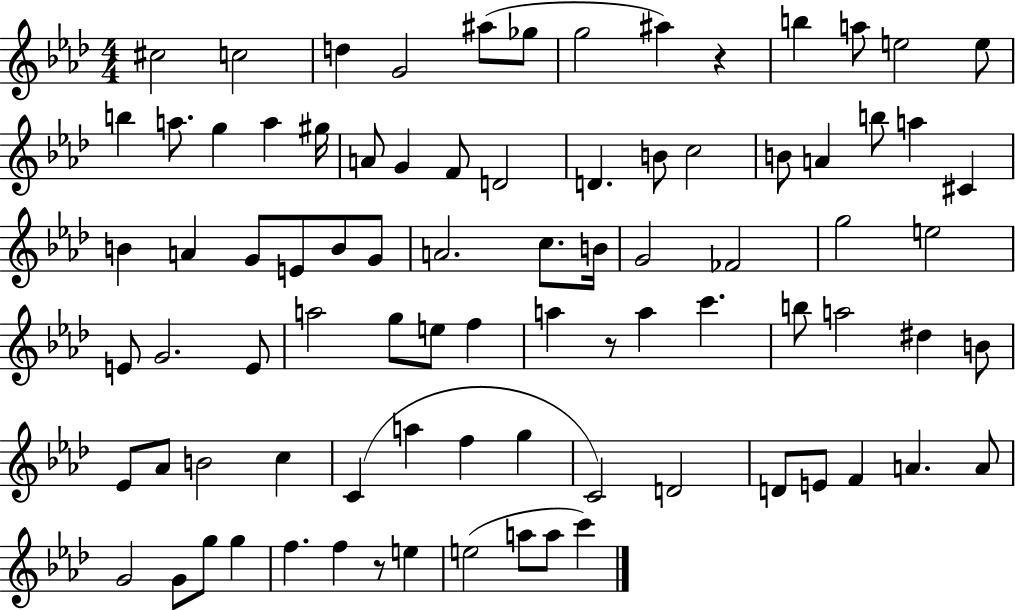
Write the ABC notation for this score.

X:1
T:
M:4/4
L:1/8
K:Ab
^c4 =c4 | =d2 G4 (^a _g | g4 ^a2) z2 | =b2 =a =e4 =e |
=b2 =a3/2 g2 =a2 ^g/2 | =A G2 F =D4 | =D3 =B c4 | =B =A2 =b =a2 ^C2 |
=B2 =A2 G =E =B G | =A6 c3/2 =B/2 | G4 _F4 | g4 =e4 |
=E G6 =E | =a4 g =e f2 | =a2 z =a2 c'3 | =b =a4 ^d2 =B |
E A =B4 c2 | (C2 =a2 f2 g2 | C4) =D4 | =D =E F2 =A3 =A |
G4 G g g2 | f3 f2 z =e2 | (=e4 =a =a c'2) |]